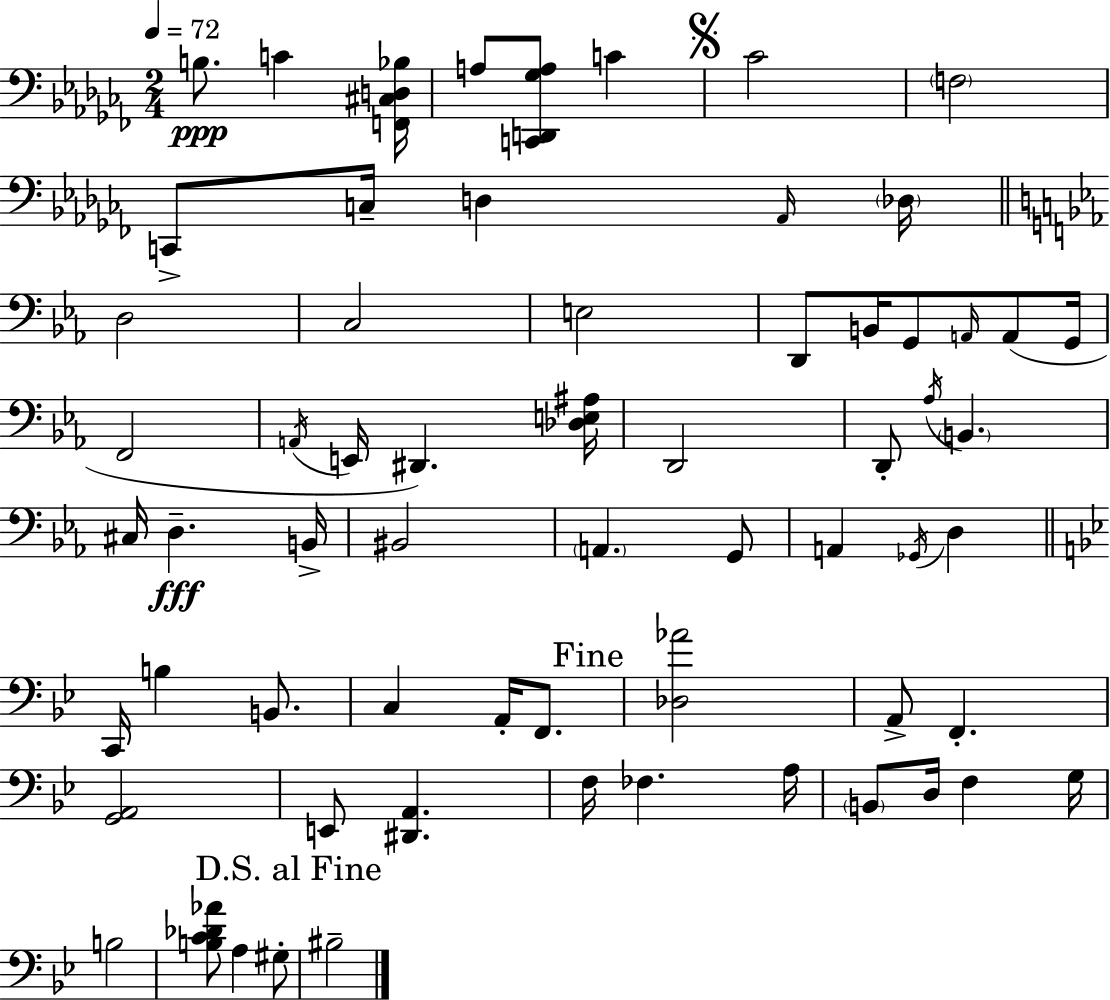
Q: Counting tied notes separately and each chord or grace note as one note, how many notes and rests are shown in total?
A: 64